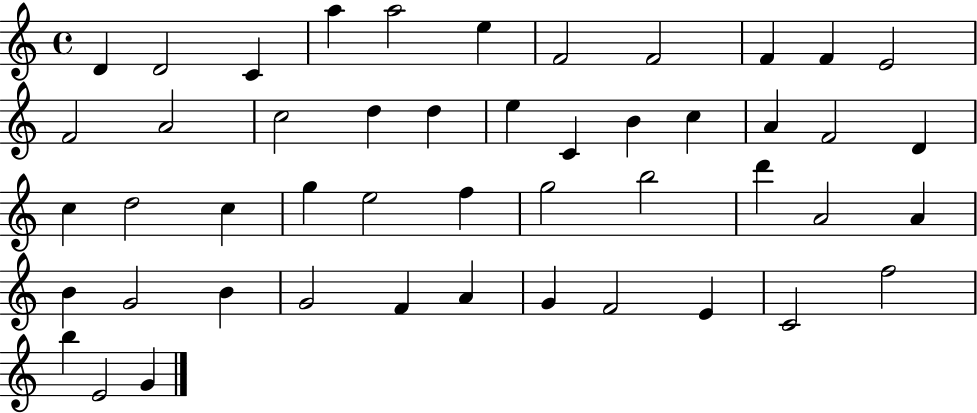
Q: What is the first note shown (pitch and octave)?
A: D4